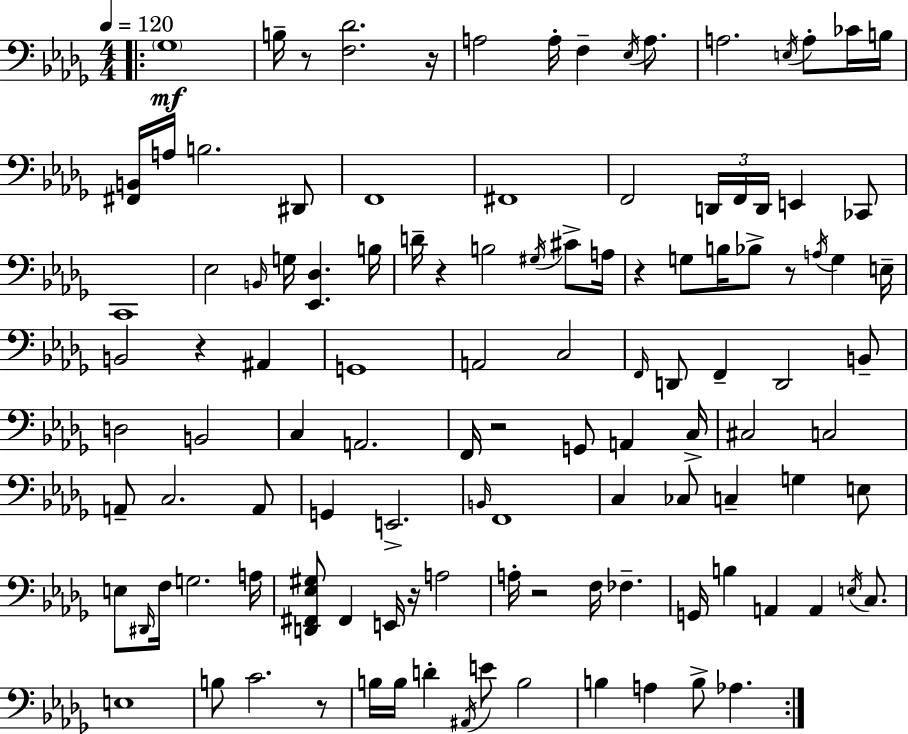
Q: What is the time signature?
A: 4/4